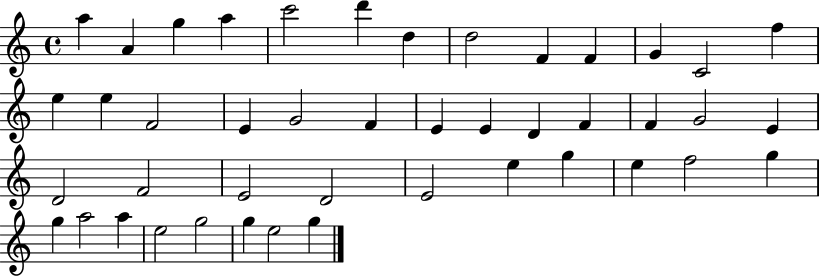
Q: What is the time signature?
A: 4/4